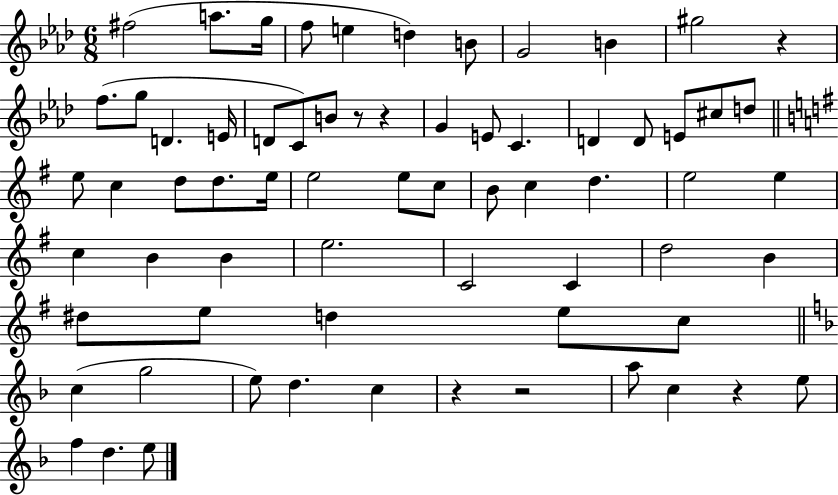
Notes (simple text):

F#5/h A5/e. G5/s F5/e E5/q D5/q B4/e G4/h B4/q G#5/h R/q F5/e. G5/e D4/q. E4/s D4/e C4/e B4/e R/e R/q G4/q E4/e C4/q. D4/q D4/e E4/e C#5/e D5/e E5/e C5/q D5/e D5/e. E5/s E5/h E5/e C5/e B4/e C5/q D5/q. E5/h E5/q C5/q B4/q B4/q E5/h. C4/h C4/q D5/h B4/q D#5/e E5/e D5/q E5/e C5/e C5/q G5/h E5/e D5/q. C5/q R/q R/h A5/e C5/q R/q E5/e F5/q D5/q. E5/e